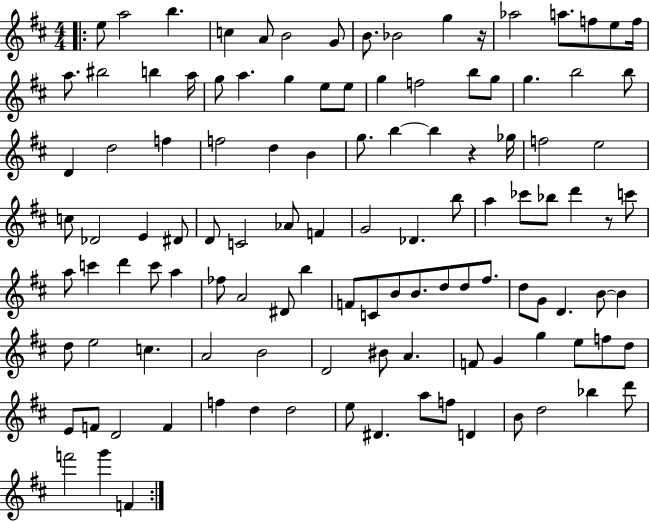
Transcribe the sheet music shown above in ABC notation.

X:1
T:
M:4/4
L:1/8
K:D
|: e a4 b3 | =c2 A B4 G | B3/2 _B4 g2 z/2 | _a4 =a3/2 =f e =f/2 |
a3/2 ^b4 =b2 a/2 | g a3 g2 e e | g2 =f4 b g | g3 b4 b |
D2 d4 =f2 | =f4 d2 B2 | g3/2 b2- b2 z2 _g/2 | =f4 e4 |
=c _D4 E2 ^D | D =C4 _A =F2 | G4 _D3 b | a2 _c' _b d'2 z =c' |
a =c'2 d'2 =c' a2 | _f A4 ^D b2 | =F =C B B3/2 d d ^f3/2 | d G D3 B- B2 |
d e4 =c3 | A4 B4 | D4 ^B A3 | =F G2 g2 e =f d |
E =F D4 =F2 | =f2 d2 d4 | e ^D3 a =f =D2 | B d4 _b2 d' |
=f'4 g'2 =F2 :|